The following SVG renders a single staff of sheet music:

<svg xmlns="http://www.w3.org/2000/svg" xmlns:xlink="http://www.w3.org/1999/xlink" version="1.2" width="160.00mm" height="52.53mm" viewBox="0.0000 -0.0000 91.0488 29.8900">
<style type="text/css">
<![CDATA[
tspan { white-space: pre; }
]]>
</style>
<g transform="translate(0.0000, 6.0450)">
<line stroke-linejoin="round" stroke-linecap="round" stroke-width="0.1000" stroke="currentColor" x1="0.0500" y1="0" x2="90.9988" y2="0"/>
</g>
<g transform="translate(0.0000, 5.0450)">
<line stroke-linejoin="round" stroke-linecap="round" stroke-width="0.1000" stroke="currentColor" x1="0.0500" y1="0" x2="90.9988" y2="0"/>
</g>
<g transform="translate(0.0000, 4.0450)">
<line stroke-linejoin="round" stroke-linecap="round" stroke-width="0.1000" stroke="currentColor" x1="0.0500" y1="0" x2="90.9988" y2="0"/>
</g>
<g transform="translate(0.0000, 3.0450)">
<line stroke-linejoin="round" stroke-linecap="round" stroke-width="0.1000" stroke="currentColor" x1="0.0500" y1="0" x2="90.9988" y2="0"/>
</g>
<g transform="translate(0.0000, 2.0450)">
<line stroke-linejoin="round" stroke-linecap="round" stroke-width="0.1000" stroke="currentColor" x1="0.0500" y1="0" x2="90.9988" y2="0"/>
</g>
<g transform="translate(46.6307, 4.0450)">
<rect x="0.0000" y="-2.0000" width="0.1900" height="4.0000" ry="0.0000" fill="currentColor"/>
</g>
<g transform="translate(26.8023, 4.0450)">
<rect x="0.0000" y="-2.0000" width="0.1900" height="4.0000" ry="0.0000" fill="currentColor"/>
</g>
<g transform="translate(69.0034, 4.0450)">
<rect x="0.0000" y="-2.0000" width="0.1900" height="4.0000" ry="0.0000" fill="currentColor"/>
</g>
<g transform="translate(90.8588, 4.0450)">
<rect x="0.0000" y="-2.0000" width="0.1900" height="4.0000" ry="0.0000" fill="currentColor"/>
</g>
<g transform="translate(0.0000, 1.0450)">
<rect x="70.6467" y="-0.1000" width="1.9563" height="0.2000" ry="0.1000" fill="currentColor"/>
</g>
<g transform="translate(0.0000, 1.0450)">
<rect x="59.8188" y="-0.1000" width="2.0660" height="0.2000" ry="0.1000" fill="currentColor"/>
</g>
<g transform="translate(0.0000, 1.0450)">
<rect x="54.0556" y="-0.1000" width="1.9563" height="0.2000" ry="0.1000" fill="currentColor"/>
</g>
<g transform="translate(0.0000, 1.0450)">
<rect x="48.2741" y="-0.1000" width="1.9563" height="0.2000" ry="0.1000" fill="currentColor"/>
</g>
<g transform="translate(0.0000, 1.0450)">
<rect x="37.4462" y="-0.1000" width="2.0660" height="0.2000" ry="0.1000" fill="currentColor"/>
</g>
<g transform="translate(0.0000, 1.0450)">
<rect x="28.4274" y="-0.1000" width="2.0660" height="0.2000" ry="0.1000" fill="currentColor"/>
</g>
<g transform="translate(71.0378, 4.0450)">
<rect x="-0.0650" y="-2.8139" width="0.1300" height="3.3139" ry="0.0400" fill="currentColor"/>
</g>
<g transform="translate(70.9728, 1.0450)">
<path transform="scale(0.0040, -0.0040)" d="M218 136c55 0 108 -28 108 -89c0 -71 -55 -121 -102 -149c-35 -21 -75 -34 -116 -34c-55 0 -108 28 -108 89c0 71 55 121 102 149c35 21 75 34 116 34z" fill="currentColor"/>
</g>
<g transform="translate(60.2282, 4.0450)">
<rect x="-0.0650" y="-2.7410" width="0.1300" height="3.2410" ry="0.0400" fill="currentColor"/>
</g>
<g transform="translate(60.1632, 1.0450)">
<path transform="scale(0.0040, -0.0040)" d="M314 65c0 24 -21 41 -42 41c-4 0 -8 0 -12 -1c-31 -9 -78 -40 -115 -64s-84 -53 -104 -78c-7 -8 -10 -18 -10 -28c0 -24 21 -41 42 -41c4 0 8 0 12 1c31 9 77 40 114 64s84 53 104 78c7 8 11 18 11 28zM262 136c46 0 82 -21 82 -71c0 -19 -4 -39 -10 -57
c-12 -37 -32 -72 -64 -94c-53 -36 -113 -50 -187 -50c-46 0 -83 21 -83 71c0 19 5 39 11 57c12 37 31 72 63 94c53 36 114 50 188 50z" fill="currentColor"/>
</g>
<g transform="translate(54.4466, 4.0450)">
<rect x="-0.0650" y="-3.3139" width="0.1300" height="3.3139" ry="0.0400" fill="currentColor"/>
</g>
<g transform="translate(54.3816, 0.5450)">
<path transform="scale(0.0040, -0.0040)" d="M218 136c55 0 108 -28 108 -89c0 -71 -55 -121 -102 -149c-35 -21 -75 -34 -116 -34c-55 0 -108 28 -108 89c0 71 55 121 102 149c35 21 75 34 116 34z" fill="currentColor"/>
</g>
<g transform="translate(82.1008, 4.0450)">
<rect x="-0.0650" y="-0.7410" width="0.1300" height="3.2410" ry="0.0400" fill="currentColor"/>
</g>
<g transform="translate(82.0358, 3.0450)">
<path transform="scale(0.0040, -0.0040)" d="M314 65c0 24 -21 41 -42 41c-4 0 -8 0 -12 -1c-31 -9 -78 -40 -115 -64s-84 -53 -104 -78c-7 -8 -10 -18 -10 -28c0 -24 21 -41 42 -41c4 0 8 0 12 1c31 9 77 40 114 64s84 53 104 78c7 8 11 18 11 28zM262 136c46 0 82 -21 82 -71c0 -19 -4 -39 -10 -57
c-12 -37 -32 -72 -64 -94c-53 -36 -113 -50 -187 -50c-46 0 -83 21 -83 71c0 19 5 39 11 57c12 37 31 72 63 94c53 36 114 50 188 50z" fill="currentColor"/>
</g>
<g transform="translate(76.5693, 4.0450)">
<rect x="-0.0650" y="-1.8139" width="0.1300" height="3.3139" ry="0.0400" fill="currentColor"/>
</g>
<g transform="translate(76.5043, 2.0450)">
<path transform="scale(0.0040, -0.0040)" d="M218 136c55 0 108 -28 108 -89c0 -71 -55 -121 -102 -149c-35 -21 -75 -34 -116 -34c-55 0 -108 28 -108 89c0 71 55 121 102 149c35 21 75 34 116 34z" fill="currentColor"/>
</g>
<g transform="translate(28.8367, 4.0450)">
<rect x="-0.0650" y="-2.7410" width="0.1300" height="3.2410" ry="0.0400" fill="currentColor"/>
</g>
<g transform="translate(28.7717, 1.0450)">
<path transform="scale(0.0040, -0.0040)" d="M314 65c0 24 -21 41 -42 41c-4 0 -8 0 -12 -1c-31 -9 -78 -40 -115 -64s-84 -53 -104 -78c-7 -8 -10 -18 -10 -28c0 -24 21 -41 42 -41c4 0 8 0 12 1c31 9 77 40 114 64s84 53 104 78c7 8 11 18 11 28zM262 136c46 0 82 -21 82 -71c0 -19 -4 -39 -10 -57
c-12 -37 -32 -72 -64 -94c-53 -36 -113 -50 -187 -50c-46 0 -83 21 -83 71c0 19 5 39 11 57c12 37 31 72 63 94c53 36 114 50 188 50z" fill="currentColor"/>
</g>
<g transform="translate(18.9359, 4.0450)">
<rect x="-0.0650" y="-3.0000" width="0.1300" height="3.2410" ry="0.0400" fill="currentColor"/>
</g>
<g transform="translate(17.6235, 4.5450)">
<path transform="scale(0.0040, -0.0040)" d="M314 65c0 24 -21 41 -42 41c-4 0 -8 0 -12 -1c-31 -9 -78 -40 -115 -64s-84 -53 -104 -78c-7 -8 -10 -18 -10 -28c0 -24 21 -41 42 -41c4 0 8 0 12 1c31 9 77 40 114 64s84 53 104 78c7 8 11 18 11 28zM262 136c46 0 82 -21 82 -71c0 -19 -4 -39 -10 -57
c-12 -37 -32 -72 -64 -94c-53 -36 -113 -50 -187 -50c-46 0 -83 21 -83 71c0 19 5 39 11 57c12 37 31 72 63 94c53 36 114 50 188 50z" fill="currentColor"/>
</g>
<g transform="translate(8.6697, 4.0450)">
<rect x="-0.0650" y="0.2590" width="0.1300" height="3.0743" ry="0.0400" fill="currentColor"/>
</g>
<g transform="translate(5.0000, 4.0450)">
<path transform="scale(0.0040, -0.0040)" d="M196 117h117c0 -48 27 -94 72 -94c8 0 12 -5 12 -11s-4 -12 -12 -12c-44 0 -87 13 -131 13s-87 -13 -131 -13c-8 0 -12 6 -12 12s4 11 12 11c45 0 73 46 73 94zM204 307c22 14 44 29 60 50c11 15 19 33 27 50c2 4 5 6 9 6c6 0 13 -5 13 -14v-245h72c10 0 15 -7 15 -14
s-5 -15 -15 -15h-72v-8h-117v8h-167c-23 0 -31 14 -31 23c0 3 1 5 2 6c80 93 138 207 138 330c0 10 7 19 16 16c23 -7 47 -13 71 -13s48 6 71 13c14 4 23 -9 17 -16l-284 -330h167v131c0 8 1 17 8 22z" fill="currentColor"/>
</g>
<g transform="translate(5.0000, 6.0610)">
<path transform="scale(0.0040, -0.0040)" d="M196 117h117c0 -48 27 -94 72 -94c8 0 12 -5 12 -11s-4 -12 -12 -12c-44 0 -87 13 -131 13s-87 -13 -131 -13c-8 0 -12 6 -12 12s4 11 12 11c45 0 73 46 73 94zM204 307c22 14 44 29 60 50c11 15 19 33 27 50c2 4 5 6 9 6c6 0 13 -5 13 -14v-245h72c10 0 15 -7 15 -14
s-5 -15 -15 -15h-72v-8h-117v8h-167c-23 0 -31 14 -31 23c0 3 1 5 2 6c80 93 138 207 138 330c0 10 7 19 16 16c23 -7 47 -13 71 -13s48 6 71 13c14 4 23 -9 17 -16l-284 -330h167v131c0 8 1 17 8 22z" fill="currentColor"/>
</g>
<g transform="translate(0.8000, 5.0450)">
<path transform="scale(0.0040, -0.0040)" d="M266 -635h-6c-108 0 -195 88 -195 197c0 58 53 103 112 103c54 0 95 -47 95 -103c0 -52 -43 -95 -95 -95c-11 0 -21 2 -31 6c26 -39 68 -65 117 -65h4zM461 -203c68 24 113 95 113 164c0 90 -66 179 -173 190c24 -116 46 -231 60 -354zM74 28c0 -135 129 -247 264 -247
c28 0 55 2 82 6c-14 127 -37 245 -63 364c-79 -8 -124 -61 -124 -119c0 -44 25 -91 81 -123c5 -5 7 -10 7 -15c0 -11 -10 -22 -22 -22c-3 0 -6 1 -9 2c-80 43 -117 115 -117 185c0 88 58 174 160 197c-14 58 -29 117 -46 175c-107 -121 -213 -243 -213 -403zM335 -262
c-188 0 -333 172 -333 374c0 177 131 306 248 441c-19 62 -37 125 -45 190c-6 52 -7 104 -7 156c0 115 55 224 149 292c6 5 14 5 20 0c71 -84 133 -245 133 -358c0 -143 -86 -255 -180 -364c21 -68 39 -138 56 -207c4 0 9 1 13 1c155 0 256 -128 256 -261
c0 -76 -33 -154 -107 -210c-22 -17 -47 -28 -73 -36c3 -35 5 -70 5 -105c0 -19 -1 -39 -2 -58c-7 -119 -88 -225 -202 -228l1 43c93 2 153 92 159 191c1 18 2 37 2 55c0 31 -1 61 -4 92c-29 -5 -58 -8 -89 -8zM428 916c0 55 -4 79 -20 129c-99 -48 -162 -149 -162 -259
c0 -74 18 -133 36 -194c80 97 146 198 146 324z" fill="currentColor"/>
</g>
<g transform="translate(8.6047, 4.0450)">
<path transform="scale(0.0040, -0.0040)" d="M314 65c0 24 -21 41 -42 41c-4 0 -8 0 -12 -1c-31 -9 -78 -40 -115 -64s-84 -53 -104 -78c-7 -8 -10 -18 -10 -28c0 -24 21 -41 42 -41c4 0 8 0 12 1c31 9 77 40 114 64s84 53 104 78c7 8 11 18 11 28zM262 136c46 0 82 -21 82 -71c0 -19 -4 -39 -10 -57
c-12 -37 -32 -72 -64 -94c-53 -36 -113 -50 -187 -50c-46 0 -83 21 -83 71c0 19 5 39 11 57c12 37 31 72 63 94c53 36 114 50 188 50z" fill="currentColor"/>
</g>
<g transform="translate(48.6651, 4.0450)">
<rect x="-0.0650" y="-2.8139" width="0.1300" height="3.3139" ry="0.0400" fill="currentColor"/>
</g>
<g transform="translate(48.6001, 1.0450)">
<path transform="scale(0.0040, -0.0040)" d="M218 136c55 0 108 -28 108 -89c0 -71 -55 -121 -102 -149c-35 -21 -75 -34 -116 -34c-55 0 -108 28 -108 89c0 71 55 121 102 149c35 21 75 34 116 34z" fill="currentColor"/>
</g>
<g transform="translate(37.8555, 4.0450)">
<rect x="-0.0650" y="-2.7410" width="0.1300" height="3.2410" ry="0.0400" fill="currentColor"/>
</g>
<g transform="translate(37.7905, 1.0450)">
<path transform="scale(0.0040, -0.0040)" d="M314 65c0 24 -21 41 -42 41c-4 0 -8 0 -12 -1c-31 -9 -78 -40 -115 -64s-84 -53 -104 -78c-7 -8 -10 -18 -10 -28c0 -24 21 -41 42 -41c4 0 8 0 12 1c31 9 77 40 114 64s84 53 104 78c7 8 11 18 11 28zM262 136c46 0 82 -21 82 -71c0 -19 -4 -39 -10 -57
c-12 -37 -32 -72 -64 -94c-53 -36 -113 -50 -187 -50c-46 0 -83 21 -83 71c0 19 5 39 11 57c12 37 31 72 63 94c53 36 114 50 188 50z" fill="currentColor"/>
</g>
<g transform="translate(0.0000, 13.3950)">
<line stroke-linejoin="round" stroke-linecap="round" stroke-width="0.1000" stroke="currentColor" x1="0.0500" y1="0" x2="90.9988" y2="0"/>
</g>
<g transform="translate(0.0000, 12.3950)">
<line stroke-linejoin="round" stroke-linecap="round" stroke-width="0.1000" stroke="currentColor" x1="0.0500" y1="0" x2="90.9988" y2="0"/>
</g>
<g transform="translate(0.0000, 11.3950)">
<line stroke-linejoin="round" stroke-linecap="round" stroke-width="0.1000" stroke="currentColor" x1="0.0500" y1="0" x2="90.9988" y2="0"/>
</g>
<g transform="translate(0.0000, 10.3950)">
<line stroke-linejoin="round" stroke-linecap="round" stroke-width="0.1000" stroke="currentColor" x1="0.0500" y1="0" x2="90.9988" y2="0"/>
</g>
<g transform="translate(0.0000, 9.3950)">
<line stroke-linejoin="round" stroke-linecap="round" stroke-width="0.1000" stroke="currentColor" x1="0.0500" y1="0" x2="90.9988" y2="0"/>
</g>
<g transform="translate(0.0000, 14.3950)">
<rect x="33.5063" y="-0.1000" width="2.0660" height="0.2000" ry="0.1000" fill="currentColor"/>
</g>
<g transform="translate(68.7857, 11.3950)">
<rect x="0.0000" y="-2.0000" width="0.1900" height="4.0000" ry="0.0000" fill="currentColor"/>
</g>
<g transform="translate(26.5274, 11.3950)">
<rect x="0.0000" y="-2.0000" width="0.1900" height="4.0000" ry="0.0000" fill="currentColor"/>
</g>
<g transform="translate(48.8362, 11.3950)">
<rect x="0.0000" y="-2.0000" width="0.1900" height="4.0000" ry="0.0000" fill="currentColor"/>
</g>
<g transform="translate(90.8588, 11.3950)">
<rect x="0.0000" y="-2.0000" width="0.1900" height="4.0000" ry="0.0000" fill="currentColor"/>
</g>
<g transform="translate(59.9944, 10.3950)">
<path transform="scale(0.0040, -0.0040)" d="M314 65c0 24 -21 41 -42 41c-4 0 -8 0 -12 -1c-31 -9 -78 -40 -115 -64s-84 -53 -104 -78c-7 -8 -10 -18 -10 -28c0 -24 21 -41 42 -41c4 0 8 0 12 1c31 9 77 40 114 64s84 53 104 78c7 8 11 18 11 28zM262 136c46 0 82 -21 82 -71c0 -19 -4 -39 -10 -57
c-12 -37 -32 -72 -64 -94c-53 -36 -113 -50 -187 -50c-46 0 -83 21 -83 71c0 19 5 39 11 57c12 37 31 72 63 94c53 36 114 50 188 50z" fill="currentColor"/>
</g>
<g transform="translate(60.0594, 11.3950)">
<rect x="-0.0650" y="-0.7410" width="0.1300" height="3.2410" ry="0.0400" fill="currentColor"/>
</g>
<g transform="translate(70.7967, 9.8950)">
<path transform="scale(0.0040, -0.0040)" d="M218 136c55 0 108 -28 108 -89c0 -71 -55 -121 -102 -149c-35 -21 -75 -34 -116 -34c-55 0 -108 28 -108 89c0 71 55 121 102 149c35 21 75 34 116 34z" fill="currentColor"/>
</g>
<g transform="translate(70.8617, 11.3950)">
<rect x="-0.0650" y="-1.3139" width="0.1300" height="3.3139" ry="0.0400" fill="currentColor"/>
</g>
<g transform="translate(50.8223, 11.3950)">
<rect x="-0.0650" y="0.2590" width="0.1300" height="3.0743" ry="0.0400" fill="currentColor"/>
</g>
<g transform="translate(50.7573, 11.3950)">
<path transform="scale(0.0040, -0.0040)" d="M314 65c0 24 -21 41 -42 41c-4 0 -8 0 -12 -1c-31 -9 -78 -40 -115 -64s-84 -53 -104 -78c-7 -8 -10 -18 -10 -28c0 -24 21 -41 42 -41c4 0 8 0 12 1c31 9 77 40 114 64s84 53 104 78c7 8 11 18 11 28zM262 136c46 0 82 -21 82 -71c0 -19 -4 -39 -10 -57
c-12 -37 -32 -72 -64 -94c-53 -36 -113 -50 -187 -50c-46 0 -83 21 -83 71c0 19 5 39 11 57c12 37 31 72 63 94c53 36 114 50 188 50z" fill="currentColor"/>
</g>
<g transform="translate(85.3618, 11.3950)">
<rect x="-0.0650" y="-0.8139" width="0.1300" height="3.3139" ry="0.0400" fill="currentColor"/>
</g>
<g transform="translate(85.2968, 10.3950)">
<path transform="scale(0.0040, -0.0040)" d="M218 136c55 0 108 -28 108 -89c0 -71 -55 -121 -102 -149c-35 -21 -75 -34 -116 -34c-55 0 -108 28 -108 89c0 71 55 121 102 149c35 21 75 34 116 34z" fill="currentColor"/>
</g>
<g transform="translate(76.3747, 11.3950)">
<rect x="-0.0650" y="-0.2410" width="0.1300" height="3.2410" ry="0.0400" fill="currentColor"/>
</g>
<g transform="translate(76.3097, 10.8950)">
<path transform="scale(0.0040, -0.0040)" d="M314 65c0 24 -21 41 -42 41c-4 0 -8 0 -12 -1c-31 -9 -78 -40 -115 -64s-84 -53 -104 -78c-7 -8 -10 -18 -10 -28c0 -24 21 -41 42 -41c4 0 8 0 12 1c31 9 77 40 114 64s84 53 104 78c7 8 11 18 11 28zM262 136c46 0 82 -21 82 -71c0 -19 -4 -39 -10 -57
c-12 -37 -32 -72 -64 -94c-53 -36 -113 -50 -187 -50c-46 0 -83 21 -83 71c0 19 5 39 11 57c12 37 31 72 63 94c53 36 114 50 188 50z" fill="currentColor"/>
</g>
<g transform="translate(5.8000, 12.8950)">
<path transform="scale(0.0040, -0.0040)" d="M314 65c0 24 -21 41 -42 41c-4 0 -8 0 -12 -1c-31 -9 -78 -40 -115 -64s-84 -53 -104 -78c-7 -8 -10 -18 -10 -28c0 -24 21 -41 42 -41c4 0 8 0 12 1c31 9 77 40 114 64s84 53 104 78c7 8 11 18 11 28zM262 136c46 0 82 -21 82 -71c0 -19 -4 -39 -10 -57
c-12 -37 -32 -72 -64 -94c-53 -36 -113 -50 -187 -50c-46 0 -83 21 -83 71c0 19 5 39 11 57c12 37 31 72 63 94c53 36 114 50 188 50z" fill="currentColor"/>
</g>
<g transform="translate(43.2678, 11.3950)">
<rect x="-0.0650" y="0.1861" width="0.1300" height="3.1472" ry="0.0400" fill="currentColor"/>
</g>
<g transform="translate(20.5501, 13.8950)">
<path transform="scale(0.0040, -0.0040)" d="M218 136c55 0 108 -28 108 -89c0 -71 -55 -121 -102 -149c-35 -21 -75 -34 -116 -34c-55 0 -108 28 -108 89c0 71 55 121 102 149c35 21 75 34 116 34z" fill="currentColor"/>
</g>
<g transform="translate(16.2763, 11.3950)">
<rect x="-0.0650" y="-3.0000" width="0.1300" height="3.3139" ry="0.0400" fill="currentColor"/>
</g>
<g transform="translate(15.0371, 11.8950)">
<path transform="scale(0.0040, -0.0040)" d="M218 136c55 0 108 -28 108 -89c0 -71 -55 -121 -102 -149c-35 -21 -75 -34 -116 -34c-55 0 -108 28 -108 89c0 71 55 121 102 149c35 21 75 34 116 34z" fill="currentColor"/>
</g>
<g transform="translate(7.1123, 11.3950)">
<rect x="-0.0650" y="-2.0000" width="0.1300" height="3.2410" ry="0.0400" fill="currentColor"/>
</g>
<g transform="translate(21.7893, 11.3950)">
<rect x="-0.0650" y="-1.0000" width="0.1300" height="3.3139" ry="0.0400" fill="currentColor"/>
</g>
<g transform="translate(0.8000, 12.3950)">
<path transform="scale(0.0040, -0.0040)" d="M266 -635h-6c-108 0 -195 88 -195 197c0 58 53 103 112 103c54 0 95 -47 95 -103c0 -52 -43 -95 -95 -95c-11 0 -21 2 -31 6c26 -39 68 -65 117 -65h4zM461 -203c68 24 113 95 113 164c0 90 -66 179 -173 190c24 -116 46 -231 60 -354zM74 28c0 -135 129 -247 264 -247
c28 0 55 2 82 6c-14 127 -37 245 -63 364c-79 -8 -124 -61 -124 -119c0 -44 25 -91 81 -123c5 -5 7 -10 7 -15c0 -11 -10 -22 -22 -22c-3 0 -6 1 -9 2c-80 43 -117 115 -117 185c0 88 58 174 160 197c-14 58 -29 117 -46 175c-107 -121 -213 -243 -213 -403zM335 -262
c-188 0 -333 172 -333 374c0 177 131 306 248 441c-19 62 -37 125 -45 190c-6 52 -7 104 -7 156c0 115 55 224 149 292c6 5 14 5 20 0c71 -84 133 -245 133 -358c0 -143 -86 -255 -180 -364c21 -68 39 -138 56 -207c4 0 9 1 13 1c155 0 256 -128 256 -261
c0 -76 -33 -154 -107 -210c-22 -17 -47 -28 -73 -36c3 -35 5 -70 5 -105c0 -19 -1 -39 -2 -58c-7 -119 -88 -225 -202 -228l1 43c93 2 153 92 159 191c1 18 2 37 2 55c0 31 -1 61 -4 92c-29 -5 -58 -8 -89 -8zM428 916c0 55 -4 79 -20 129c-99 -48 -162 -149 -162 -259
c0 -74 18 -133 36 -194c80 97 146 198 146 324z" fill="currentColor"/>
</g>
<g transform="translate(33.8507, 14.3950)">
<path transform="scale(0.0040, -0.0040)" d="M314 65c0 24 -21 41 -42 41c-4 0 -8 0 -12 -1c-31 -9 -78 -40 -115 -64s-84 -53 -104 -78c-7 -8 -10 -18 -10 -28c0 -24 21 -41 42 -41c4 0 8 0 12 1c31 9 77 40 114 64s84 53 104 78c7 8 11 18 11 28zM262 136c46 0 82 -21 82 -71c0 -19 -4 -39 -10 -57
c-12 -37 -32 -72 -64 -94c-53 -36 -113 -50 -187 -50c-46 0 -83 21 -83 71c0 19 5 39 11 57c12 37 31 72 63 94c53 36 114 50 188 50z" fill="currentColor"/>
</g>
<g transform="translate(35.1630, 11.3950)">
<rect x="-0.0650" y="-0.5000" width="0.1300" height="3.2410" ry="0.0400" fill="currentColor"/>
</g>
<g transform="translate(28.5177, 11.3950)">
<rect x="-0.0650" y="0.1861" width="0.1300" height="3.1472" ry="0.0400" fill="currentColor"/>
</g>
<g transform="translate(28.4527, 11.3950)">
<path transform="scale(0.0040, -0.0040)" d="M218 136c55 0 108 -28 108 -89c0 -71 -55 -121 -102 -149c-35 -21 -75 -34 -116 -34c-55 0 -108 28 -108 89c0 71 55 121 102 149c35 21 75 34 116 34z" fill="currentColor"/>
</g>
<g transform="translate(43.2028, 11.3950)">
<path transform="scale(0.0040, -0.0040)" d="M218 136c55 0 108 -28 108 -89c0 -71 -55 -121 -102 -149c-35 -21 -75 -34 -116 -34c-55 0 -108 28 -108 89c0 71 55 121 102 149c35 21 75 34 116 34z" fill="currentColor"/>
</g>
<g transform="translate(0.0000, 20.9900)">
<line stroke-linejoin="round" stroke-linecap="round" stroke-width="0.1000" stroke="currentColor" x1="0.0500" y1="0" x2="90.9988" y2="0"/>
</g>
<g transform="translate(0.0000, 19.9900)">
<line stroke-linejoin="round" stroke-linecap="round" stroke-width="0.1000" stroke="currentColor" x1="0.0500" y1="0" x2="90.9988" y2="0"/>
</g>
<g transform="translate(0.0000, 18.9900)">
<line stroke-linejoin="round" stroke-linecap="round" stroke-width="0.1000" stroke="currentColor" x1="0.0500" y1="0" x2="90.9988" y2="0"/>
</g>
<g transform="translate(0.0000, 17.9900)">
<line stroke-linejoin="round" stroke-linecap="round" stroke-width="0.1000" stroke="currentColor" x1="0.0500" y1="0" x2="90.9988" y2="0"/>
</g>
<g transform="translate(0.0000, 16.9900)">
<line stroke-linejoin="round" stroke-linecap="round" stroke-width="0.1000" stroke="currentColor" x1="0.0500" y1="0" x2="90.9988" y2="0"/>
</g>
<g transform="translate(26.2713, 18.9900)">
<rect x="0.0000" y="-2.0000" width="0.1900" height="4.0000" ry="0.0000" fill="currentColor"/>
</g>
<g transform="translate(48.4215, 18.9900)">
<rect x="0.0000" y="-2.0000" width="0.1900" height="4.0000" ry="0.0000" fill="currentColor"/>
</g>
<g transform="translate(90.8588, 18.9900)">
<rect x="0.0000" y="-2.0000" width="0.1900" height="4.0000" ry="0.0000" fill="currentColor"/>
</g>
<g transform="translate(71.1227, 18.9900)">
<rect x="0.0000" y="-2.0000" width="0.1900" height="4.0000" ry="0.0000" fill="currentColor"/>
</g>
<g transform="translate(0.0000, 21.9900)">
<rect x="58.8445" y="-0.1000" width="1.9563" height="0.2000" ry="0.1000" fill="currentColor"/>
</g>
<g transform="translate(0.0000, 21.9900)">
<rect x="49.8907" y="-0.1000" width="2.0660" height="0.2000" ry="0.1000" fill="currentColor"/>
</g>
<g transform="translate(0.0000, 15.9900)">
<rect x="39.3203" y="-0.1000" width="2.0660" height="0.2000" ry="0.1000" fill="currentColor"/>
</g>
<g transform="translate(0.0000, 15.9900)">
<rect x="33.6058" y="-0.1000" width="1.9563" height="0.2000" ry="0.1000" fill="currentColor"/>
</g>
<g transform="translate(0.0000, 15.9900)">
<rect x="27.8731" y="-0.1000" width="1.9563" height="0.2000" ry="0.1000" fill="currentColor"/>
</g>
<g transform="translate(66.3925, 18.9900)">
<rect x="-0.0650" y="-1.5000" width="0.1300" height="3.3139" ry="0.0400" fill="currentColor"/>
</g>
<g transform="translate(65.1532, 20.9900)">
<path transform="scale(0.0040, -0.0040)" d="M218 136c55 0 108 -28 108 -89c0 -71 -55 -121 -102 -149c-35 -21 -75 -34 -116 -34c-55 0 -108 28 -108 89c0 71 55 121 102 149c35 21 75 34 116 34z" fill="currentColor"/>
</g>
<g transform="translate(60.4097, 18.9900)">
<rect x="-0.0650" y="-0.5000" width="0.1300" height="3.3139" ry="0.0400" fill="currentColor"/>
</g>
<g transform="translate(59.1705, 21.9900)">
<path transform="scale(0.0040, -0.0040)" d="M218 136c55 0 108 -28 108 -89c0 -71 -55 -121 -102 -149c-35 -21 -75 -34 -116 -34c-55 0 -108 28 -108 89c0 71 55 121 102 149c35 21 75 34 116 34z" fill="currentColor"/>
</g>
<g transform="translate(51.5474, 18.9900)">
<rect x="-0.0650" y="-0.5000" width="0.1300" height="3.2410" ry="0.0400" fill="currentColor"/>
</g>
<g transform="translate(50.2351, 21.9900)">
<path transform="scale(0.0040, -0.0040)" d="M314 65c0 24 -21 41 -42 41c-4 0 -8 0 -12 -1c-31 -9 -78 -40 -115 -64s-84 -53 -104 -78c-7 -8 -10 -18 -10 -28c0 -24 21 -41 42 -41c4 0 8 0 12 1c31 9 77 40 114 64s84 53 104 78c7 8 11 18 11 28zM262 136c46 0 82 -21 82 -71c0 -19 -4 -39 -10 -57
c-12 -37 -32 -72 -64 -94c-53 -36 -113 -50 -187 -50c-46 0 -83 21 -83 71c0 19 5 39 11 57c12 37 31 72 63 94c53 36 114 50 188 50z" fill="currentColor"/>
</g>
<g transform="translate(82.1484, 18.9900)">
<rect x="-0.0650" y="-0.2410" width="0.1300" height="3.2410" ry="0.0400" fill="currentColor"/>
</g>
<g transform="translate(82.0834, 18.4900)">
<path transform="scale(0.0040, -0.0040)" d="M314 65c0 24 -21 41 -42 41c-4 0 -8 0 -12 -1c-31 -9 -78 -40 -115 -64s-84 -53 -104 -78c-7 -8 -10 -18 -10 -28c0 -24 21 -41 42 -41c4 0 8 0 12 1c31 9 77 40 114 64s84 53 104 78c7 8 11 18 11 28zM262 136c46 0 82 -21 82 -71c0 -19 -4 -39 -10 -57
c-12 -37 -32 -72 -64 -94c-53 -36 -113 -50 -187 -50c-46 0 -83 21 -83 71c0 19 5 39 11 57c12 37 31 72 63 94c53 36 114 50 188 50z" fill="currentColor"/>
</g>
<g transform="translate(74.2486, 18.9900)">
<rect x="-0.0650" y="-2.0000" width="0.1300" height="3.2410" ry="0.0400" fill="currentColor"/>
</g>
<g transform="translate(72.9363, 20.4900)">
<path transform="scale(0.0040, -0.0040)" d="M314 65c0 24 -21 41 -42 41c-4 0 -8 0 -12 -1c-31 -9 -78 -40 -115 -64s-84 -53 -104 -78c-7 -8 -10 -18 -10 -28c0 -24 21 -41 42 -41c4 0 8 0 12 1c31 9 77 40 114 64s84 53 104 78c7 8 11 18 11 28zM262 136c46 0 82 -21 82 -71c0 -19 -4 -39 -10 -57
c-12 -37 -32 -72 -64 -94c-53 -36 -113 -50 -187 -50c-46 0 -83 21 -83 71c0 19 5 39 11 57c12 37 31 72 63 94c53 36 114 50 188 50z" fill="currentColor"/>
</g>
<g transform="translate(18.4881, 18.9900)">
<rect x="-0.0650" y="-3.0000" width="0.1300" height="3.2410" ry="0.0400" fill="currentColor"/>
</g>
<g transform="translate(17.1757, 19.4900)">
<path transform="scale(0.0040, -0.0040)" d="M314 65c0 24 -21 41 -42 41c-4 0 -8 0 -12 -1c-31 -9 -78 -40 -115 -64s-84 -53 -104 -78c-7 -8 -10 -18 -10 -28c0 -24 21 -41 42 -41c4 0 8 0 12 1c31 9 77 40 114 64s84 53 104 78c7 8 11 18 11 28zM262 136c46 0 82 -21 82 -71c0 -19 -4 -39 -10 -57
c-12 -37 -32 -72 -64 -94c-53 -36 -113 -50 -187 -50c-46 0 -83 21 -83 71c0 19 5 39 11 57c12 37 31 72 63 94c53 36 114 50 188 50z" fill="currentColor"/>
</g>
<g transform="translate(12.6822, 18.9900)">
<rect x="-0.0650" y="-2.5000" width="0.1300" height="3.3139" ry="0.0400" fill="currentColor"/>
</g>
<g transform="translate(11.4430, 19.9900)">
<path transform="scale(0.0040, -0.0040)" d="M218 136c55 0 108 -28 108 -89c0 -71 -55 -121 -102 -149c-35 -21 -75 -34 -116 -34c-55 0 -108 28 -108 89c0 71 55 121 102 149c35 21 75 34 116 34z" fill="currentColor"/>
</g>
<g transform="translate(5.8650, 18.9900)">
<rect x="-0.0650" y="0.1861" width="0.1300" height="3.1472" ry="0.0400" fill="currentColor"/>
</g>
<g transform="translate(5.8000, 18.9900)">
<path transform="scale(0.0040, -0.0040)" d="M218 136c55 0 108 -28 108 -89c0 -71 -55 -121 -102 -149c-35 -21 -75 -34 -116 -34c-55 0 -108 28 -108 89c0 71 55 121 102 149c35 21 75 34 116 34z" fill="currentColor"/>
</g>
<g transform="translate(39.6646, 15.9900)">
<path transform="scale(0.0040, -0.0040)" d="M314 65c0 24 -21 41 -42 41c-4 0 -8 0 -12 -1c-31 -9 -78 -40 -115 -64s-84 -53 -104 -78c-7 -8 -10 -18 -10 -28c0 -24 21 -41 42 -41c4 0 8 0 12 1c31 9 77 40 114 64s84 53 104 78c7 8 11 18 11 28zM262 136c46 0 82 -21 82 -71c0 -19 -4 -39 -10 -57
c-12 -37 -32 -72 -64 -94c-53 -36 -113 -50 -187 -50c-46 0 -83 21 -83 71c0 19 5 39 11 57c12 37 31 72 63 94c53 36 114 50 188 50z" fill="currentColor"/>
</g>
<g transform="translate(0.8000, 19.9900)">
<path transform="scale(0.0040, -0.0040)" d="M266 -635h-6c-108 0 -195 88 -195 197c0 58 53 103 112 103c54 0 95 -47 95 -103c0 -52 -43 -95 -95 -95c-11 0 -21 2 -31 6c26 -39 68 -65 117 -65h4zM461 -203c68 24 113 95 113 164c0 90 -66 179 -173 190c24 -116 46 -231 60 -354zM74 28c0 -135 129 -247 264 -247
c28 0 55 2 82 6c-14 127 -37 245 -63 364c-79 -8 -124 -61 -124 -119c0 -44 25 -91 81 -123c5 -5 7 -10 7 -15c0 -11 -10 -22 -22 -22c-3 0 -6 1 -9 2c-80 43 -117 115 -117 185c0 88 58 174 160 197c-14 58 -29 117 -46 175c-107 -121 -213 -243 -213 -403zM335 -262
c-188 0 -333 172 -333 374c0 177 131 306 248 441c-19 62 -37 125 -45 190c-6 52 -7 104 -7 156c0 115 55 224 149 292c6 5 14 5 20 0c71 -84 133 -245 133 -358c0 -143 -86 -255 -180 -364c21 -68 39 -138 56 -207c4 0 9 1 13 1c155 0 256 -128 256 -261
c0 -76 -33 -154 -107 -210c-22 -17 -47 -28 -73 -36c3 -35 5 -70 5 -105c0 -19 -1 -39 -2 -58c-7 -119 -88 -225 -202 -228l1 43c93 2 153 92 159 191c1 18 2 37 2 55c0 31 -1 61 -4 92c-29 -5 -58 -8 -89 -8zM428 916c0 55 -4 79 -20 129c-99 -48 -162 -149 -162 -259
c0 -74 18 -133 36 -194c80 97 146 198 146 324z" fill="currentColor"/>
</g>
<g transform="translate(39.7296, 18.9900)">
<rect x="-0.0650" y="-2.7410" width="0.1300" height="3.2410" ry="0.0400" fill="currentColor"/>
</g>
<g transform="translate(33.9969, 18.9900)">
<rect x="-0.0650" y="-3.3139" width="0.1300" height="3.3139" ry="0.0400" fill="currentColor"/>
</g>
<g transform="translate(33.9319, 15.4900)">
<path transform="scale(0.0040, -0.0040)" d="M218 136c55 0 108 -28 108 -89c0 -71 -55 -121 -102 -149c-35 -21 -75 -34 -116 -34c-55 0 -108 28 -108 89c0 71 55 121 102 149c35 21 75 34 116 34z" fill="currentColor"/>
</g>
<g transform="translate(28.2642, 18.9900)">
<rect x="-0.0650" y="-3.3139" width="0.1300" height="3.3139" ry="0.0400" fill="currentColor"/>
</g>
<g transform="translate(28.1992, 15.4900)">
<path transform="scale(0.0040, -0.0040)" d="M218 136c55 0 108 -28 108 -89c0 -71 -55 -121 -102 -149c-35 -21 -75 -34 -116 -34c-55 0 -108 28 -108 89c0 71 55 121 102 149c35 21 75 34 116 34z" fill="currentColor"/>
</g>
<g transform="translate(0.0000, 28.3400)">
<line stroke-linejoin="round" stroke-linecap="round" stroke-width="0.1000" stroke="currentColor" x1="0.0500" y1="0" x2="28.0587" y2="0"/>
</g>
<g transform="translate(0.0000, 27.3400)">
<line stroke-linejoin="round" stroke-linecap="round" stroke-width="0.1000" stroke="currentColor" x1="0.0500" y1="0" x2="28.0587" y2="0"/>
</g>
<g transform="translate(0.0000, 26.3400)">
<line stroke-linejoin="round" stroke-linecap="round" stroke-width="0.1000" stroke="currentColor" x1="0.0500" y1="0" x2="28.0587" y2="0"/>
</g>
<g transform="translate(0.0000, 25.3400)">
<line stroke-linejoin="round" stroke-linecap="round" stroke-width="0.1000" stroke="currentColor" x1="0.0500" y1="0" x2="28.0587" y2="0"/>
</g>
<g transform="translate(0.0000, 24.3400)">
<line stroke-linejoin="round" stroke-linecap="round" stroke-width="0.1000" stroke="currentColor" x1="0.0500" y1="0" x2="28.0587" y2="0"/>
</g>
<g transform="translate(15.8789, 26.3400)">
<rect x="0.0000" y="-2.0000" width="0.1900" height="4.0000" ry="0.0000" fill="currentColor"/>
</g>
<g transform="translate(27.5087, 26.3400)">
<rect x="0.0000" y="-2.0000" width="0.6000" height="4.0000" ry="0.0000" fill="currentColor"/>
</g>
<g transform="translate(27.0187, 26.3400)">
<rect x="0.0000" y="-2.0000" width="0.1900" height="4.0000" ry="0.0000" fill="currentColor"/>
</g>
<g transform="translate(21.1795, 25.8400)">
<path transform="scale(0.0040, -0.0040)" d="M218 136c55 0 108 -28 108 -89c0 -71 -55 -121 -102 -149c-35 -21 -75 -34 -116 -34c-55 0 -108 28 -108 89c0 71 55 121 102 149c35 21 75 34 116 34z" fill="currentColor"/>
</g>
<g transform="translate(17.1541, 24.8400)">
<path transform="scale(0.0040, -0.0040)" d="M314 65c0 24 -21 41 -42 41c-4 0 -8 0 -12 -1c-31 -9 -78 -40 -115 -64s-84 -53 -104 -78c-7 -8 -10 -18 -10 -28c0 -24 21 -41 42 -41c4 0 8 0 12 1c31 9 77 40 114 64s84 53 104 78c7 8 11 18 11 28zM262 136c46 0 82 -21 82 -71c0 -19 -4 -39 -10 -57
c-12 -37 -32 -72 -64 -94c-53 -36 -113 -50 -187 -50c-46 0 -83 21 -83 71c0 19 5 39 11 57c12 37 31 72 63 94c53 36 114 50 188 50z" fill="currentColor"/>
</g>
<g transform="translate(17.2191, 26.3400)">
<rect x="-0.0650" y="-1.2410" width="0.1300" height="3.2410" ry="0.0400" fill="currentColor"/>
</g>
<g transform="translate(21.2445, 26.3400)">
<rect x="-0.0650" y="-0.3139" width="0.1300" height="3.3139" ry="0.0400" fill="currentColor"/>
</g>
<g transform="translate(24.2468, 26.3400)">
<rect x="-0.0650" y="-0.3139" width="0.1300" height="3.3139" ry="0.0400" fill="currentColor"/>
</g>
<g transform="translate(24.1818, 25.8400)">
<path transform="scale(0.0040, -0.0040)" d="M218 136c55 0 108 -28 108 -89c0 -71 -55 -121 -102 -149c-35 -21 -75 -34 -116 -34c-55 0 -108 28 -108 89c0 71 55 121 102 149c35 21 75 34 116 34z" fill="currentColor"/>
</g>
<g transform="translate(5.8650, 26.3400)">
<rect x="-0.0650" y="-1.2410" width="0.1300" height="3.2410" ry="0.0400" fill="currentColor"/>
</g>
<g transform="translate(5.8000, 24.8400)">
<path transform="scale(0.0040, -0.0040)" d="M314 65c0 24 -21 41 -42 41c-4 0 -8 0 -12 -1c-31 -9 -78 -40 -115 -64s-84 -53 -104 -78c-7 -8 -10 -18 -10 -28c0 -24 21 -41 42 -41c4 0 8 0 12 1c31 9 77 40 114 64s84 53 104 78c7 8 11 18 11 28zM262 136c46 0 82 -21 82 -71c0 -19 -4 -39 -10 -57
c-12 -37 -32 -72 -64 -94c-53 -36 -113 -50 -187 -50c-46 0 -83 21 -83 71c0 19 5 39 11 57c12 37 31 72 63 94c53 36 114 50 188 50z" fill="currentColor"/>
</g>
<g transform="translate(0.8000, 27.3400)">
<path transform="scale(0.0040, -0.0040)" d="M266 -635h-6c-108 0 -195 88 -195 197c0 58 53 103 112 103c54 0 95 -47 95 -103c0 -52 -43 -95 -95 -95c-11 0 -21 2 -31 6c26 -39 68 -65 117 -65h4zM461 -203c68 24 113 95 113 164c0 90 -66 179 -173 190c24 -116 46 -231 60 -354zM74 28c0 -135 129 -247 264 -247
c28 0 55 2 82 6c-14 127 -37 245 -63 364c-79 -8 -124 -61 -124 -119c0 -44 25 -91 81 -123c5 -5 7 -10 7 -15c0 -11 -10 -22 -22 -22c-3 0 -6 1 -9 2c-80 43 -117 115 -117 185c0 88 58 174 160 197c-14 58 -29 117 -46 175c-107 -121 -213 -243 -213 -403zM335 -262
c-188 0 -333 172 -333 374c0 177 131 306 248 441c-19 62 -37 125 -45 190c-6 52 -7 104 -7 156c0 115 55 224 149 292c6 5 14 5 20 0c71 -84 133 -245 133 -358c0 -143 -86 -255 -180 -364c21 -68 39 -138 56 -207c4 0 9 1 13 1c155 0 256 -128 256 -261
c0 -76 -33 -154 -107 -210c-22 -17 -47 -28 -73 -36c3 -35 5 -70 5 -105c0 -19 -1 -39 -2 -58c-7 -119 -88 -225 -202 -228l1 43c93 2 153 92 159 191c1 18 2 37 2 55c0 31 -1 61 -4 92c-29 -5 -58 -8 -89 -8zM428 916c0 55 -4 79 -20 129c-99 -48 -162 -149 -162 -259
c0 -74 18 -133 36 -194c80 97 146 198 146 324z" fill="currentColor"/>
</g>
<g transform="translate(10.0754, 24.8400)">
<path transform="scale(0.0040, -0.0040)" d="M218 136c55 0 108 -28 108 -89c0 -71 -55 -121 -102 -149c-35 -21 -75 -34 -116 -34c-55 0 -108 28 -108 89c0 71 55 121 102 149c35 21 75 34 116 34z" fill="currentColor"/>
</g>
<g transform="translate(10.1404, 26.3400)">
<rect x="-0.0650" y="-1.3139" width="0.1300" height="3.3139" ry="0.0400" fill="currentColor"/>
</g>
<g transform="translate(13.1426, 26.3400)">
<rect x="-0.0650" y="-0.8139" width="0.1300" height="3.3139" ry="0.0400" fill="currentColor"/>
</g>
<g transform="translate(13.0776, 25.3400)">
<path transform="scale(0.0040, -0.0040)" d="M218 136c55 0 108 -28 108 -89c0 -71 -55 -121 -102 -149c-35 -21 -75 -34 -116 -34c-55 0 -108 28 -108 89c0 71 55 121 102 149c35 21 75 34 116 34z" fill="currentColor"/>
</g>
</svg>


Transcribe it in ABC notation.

X:1
T:
M:4/4
L:1/8
K:C
B4 A4 | a4 a4 | a2 b2 a4 | a2 f2 d4 |
F4 A2 D2 | B2 C4 B2 | B4 d4 | e2 c4 d2 |
B2 G2 A4 | b2 b2 a4 | C4 C2 E2 | F4 c4 |
e4 e2 d2 | e4 c2 c2 |]